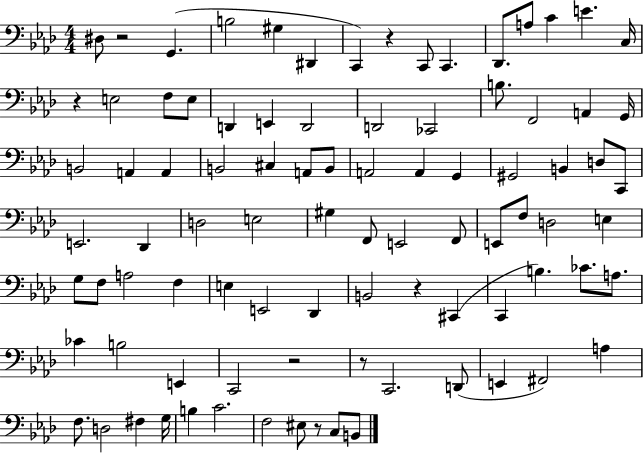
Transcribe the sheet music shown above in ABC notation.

X:1
T:
M:4/4
L:1/8
K:Ab clef=bass
^D, z4 (G,,3 | =B,4 ^G,2 ^D,,2 | C,,2) z2 C,, C,,3 | D,,3/2 =A, C2 =E3 C,/2 |
z2 =E,4 F, =E, | =D,,2 =E,,2 =D,,4 | =D,,4 _C,,4 | =B,3/2 F,,4 =A,,2 G,,/2 |
=B,,4 =A,,2 =A,,2 | =B,,4 ^C,2 =A,, =B,, | =A,,4 =A,,2 G,,2 | ^G,,4 =B,,2 =D, C,, |
=E,,6 D,,2 | =D,4 =E,4 | ^G,2 F,, =E,,4 F,, | =E,, F, =D,4 =E,2 |
G, F, =A,4 F,2 | =E,2 =E,,4 D,,2 | =B,,4 z2 (^C,,2 | C,,2 =B,3) _C3/2 =A,3/2 |
_C2 =B,4 =E,,2 | C,,4 z4 | z C,,6 (=D,, | =E,,2 ^F,,4) =A,2 |
F,3/2 =D,4 ^F,2 G,/2 | =B,2 C6 | F,4 ^E, z C, =B,, |]